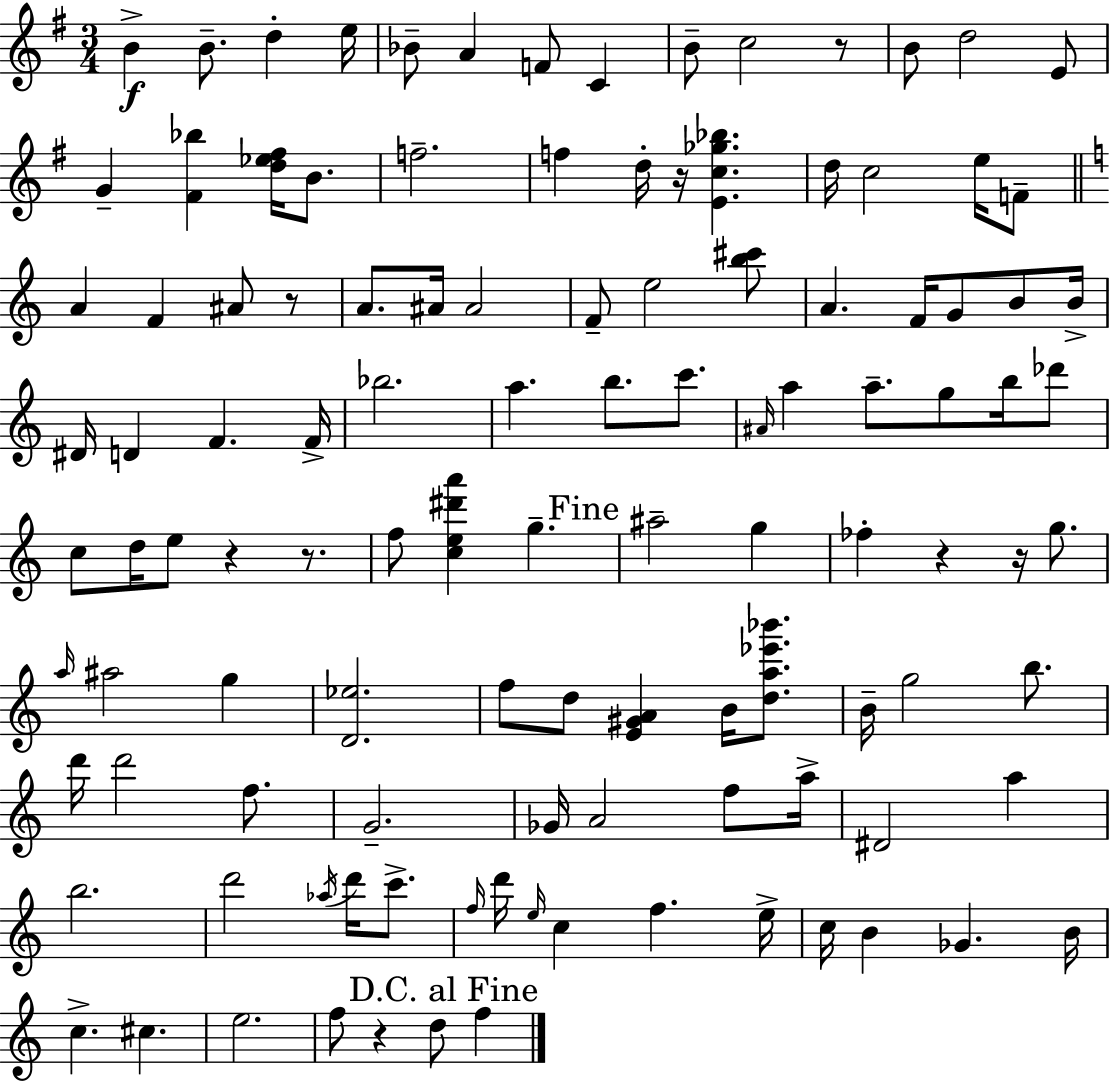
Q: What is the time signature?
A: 3/4